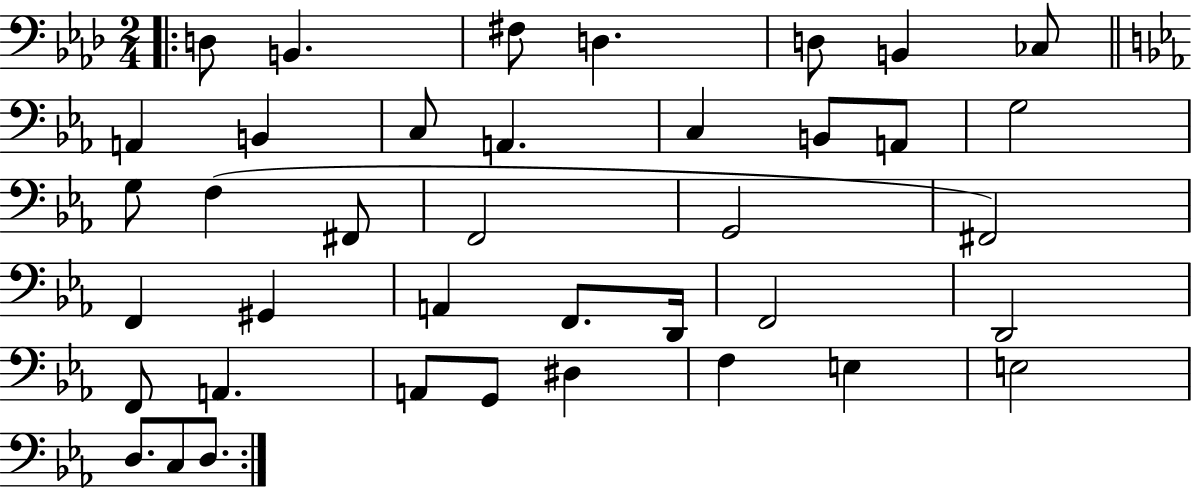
X:1
T:
M:2/4
L:1/8
K:Ab clef=bass
|: =D, =B,,3 | ^F, =D,3 | =D, =B,,2 _C, ||
K:Eb clef=bass
=A,,2 =B,,2 | C, =A,,3 | C,2 =B,, =A,, | G,4 |
G, (F,2 ^F,, | F,,4 | G,,4 | ^F,,4) |
F,,2 ^G,,2 | =A,,2 F,,3/2 D,,/2 | F,,4 | D,,4 |
F,, =A,,3 | =A,, G,, ^D,2 | F,2 =E,2 | =E,4 |
D,3/2 C, D,3/2 :|